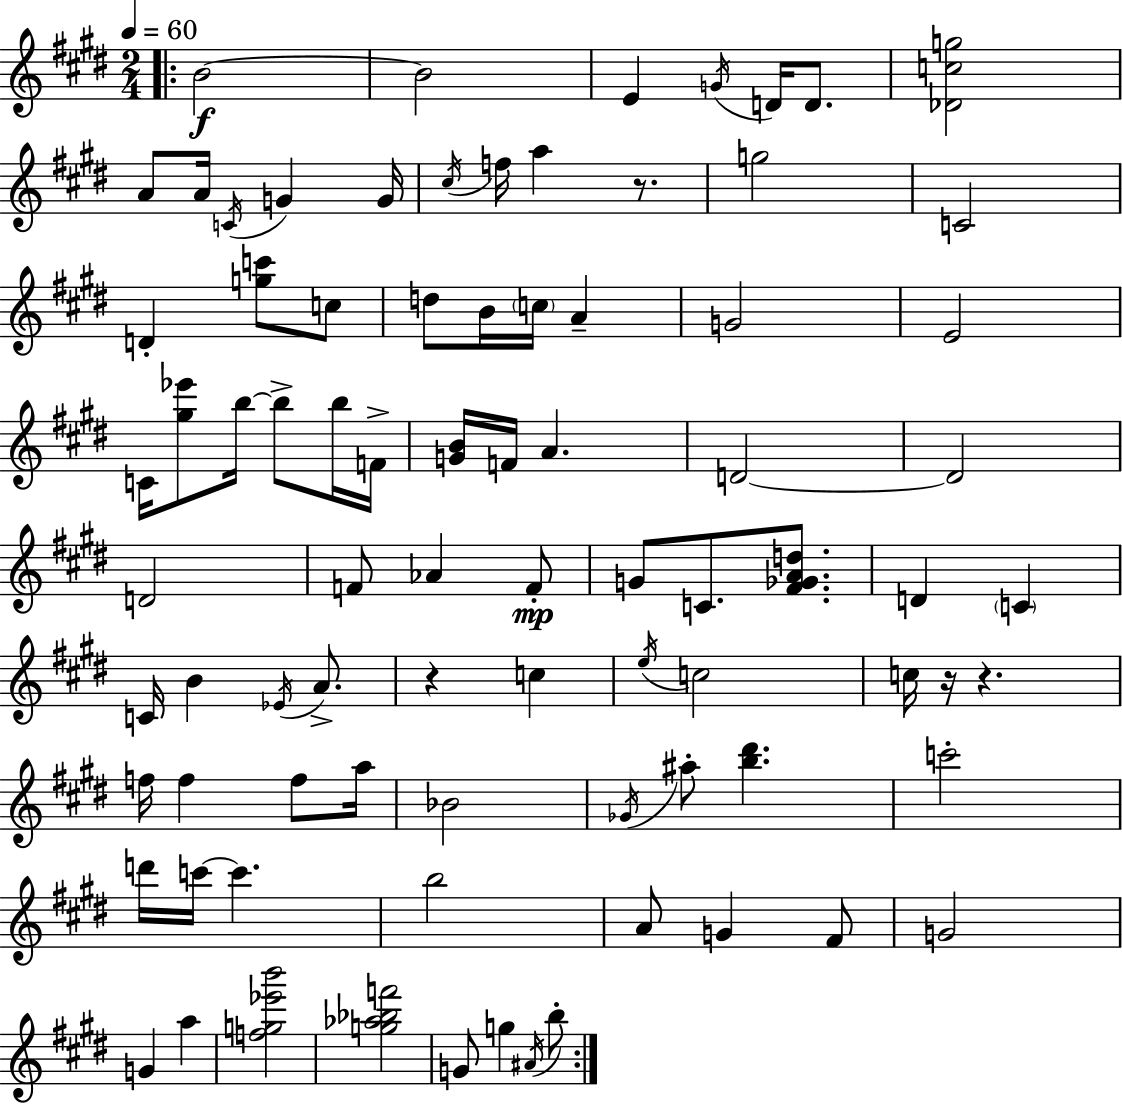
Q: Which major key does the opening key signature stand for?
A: E major